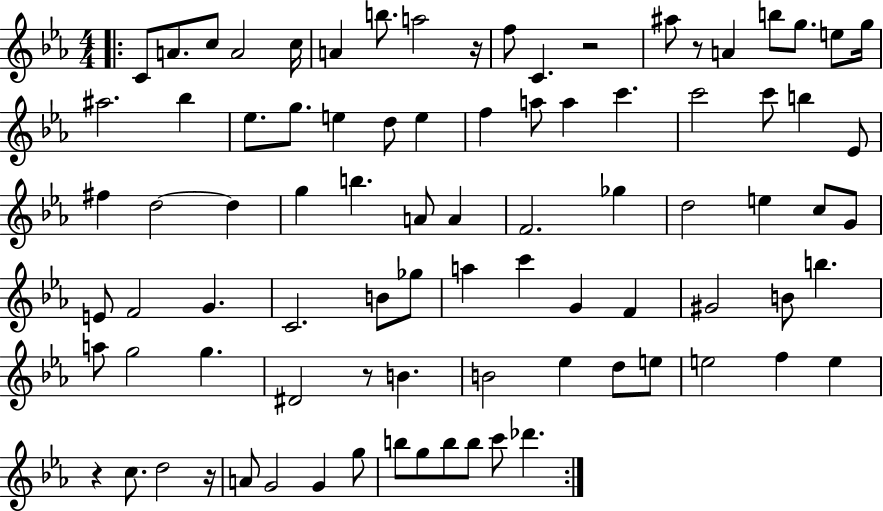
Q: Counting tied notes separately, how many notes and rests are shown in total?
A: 87